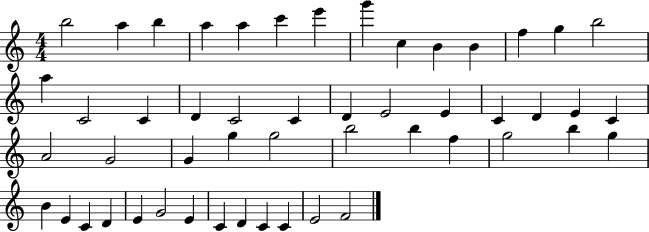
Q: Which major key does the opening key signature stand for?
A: C major